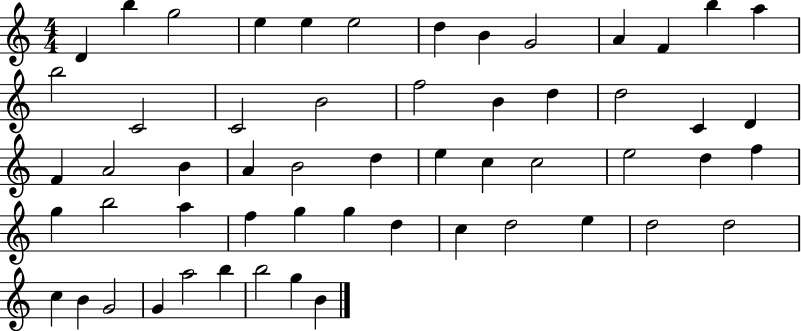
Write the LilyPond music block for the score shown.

{
  \clef treble
  \numericTimeSignature
  \time 4/4
  \key c \major
  d'4 b''4 g''2 | e''4 e''4 e''2 | d''4 b'4 g'2 | a'4 f'4 b''4 a''4 | \break b''2 c'2 | c'2 b'2 | f''2 b'4 d''4 | d''2 c'4 d'4 | \break f'4 a'2 b'4 | a'4 b'2 d''4 | e''4 c''4 c''2 | e''2 d''4 f''4 | \break g''4 b''2 a''4 | f''4 g''4 g''4 d''4 | c''4 d''2 e''4 | d''2 d''2 | \break c''4 b'4 g'2 | g'4 a''2 b''4 | b''2 g''4 b'4 | \bar "|."
}